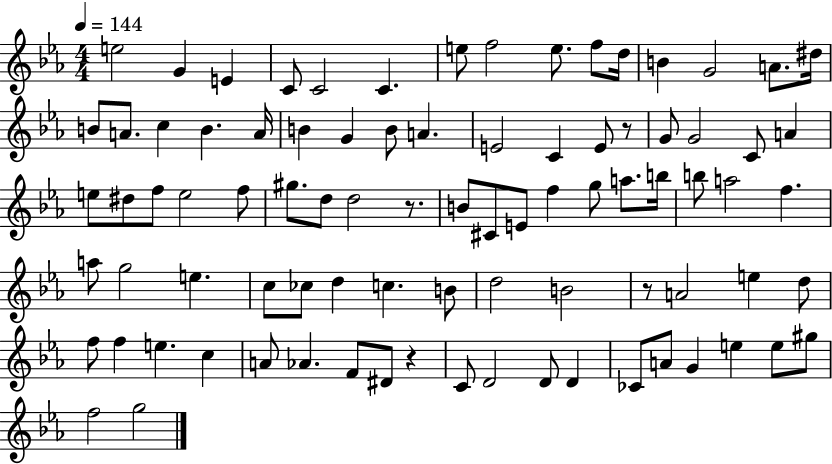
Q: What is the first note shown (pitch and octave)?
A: E5